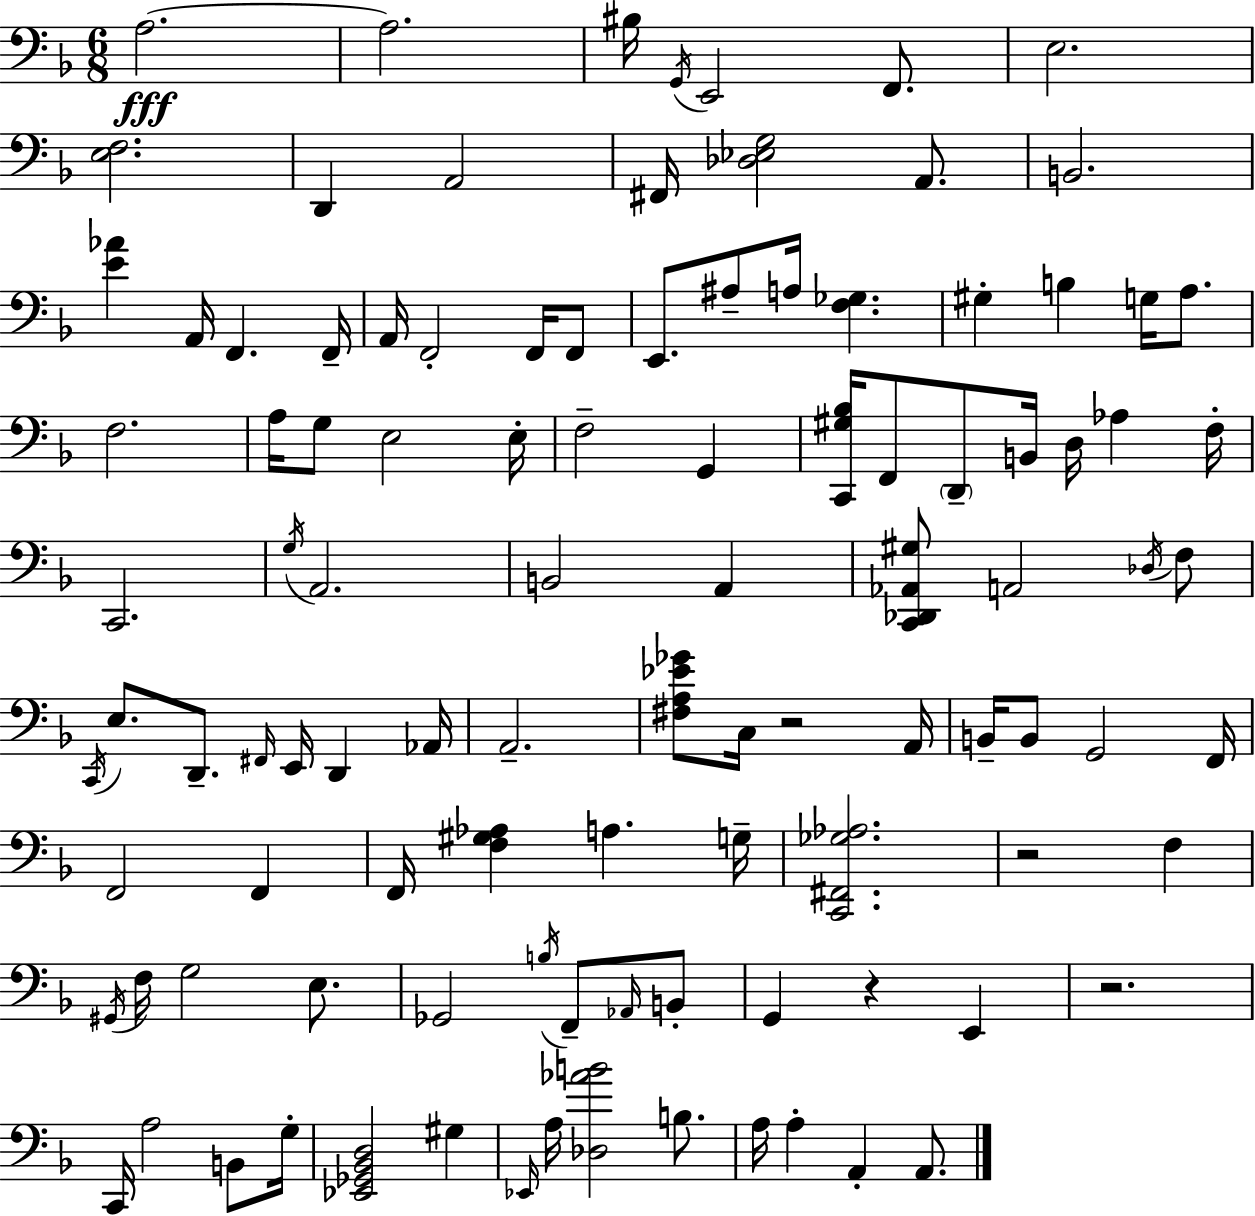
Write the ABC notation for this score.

X:1
T:
M:6/8
L:1/8
K:F clef=bass
!fff!A,6- | A,6 | ^B,/2 {/G,,/2} E,,4 F,,3/2 | E,6 |
[E,F,]6 | D,,2 A,,4 | ^F,,/2 [_D,_E,G,]4 A,,3/2 | =B,,6 |
[E_A]2 =A,,/2 F,,3 !tenuto!F,,/2 | A,,/2 .F,,4 F,,/2 F,, | E,,3/2 !tenuto!^A, =A,/2 [F,_G,]3 | .^G,2 =B,2 =G,/2 A,3/2 |
F,6 | A,/2 G, E,4 .E,/2 | !tenuto!F,4 G,,2 | [C,,^G,B,]/2 F,, !tenuto!D,, =B,,/2 D,/2 _A,2 .F,/2 |
C,,6 | {/G,/2} A,,6 | =B,,4 A,,2 | [C,,_D,,_A,,^G,] =A,,4 {/_D,/2} F, |
{/C,,/2} E,3/2 !tenuto!D,,3/2 {^F,,/2} E,,/2 D,,2 _A,,/2 | !tenuto!A,,6 | [^F,A,_E_G] C,/2 z4 A,,/2 | !tenuto!=B,,/2 =B,, G,,4 F,,/2 |
F,,4 F,,2 | F,,/2 [F,^G,_A,]2 =A,3 !tenuto!=G,/2 | [C,,^F,,_G,_A,]6 | z4 F,2 |
{/^G,,/2} F,/2 =G,4 E,3/2 | _G,,4 {/=B,/2} !tenuto!F,, {_A,,/2} .=B,, | G,,2 z2 E,,2 | z6 |
C,,/2 A,4 =B,, .G,/2 | [_E,,_G,,B,,D,]4 ^G,2 | {_E,,/2} A,/2 [_D,_A=B]4 =B,3/2 | A,/2 .A,2 .A,,2 A,,3/2 |]